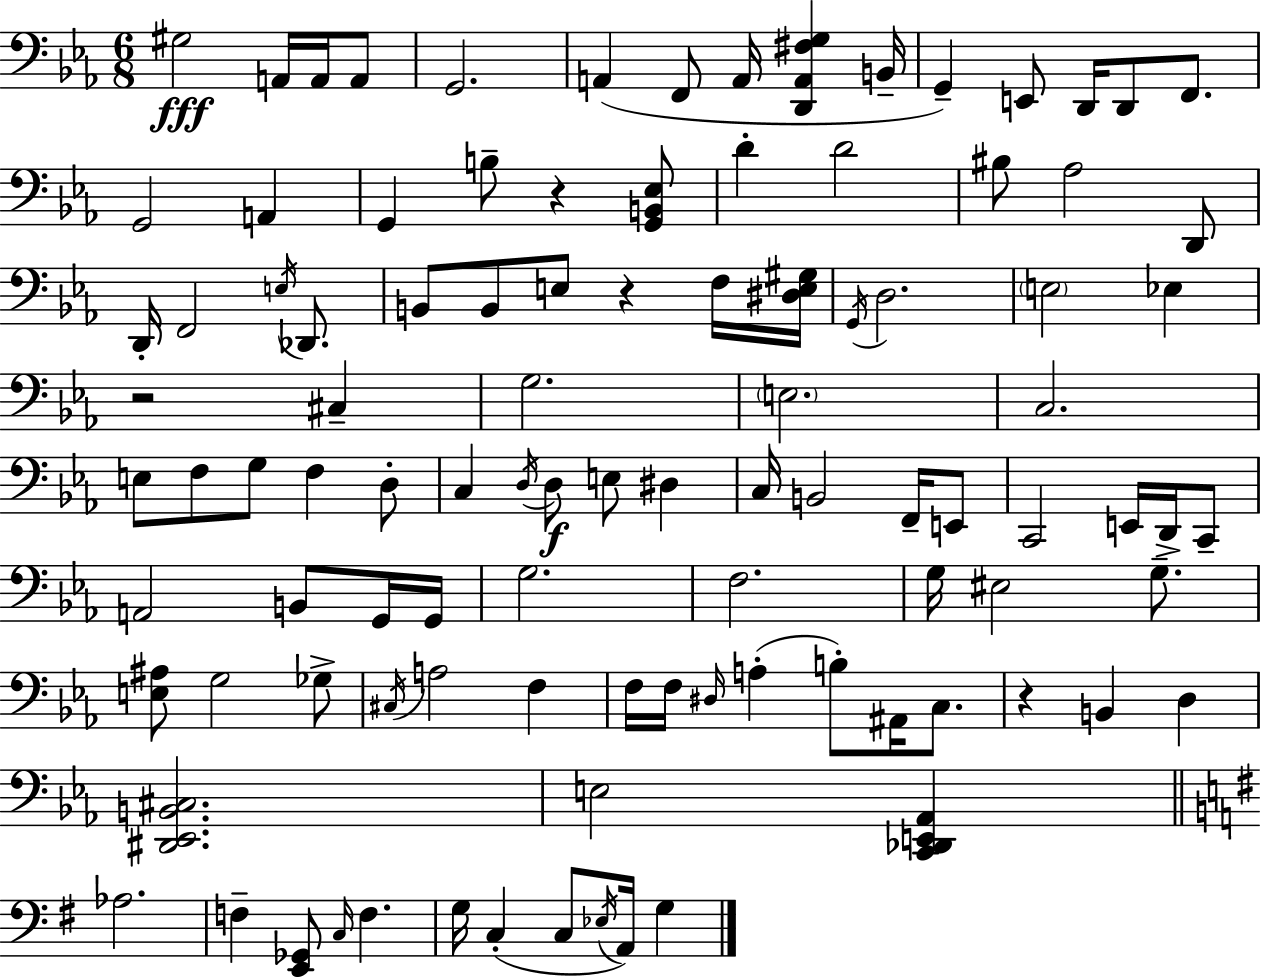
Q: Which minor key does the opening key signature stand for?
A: C minor